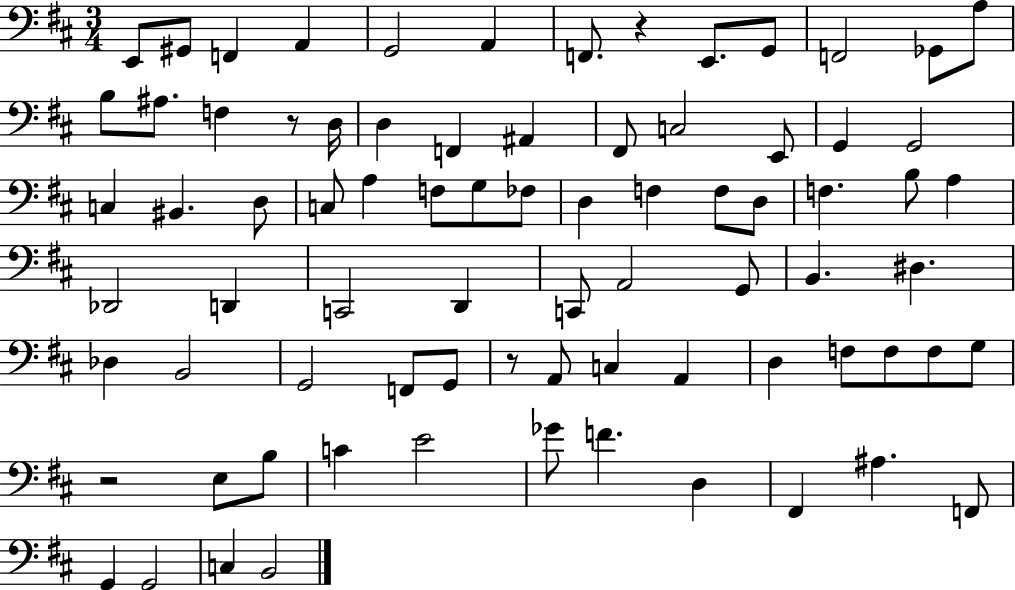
{
  \clef bass
  \numericTimeSignature
  \time 3/4
  \key d \major
  e,8 gis,8 f,4 a,4 | g,2 a,4 | f,8. r4 e,8. g,8 | f,2 ges,8 a8 | \break b8 ais8. f4 r8 d16 | d4 f,4 ais,4 | fis,8 c2 e,8 | g,4 g,2 | \break c4 bis,4. d8 | c8 a4 f8 g8 fes8 | d4 f4 f8 d8 | f4. b8 a4 | \break des,2 d,4 | c,2 d,4 | c,8 a,2 g,8 | b,4. dis4. | \break des4 b,2 | g,2 f,8 g,8 | r8 a,8 c4 a,4 | d4 f8 f8 f8 g8 | \break r2 e8 b8 | c'4 e'2 | ges'8 f'4. d4 | fis,4 ais4. f,8 | \break g,4 g,2 | c4 b,2 | \bar "|."
}